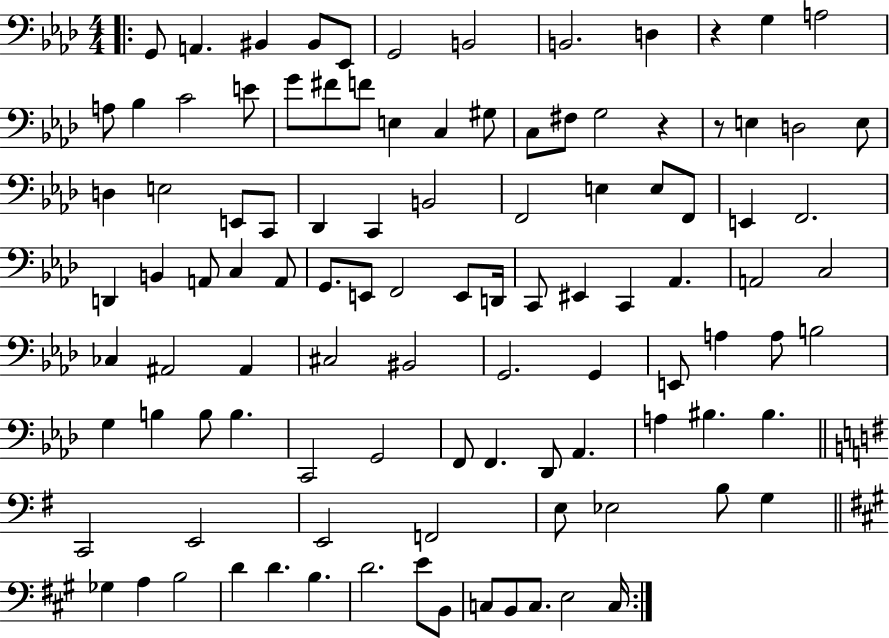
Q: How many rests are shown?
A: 3